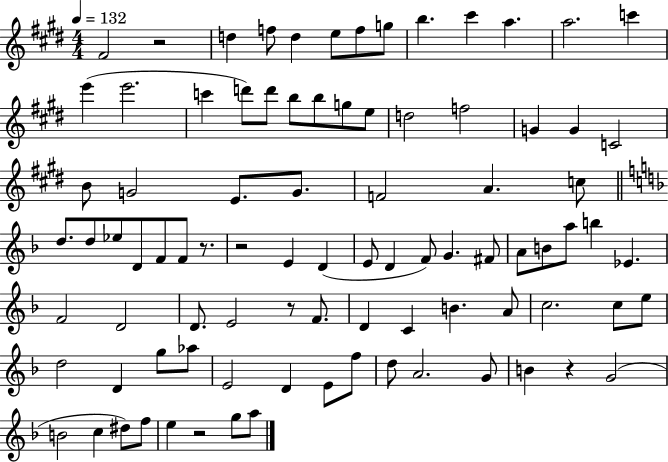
{
  \clef treble
  \numericTimeSignature
  \time 4/4
  \key e \major
  \tempo 4 = 132
  fis'2 r2 | d''4 f''8 d''4 e''8 f''8 g''8 | b''4. cis'''4 a''4. | a''2. c'''4 | \break e'''4( e'''2. | c'''4 d'''8) d'''8 b''8 b''8 g''8 e''8 | d''2 f''2 | g'4 g'4 c'2 | \break b'8 g'2 e'8. g'8. | f'2 a'4. c''8 | \bar "||" \break \key f \major d''8. d''8 ees''8 d'8 f'8 f'8 r8. | r2 e'4 d'4( | e'8 d'4 f'8) g'4. fis'8 | a'8 b'8 a''8 b''4 ees'4. | \break f'2 d'2 | d'8. e'2 r8 f'8. | d'4 c'4 b'4. a'8 | c''2. c''8 e''8 | \break d''2 d'4 g''8 aes''8 | e'2 d'4 e'8 f''8 | d''8 a'2. g'8 | b'4 r4 g'2( | \break b'2 c''4 dis''8) f''8 | e''4 r2 g''8 a''8 | \bar "|."
}